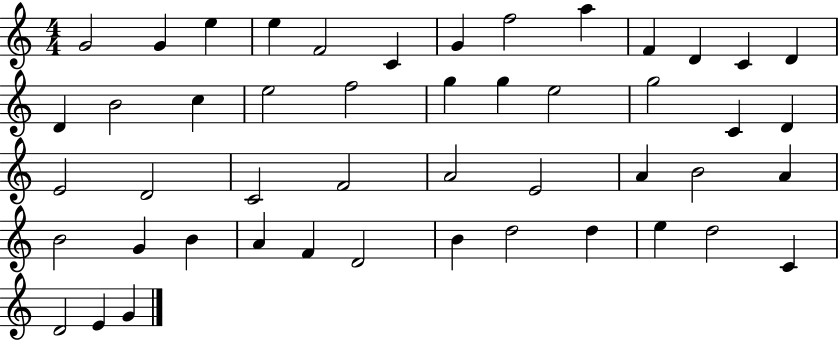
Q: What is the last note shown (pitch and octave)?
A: G4